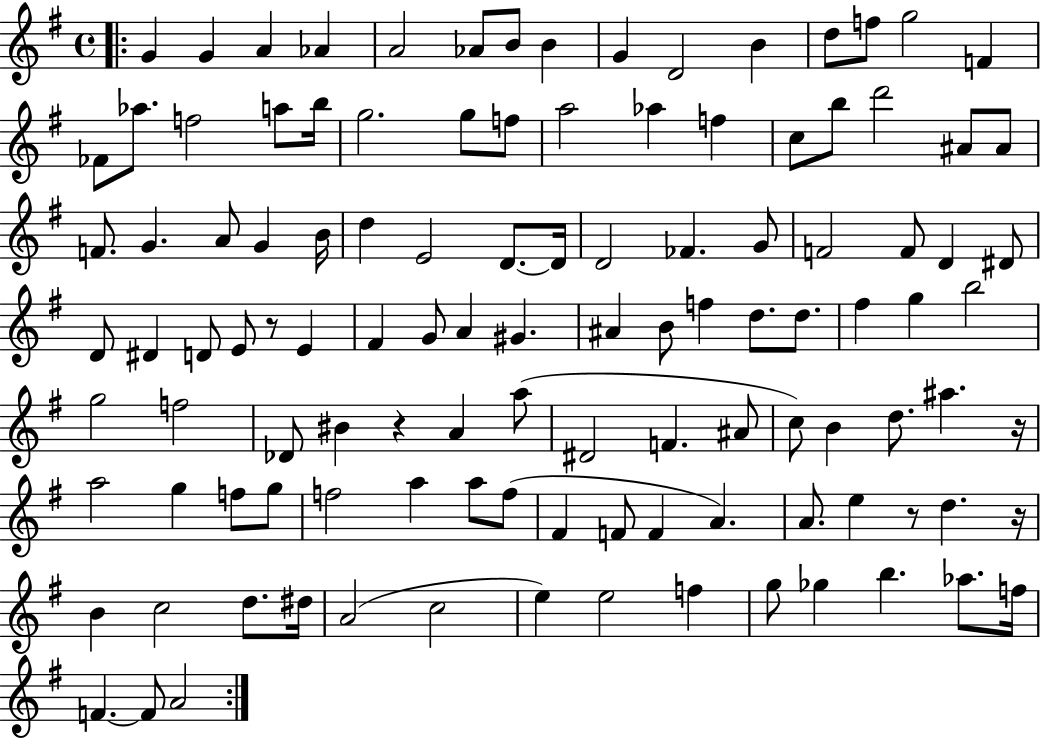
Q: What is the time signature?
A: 4/4